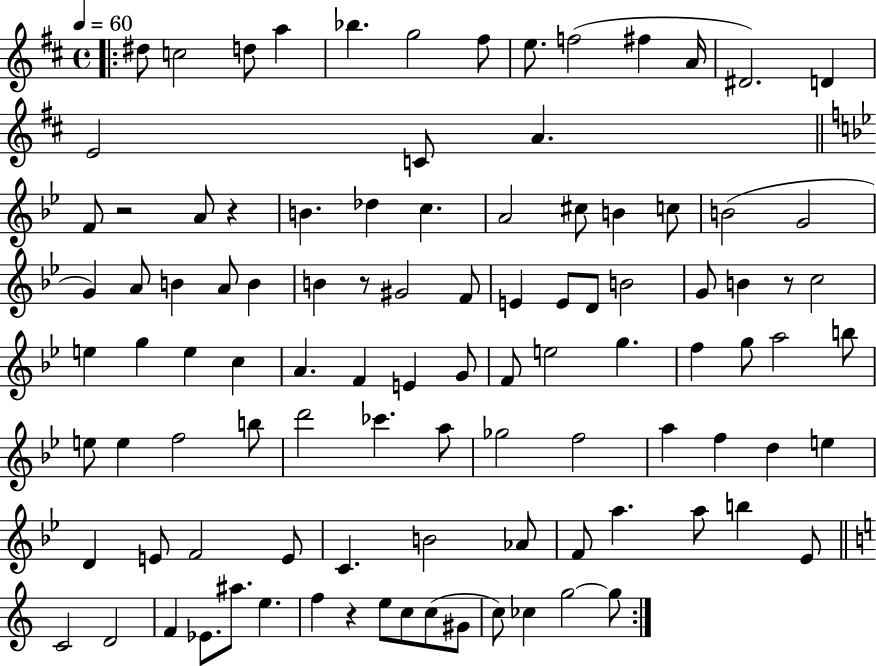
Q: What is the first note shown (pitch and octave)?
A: D#5